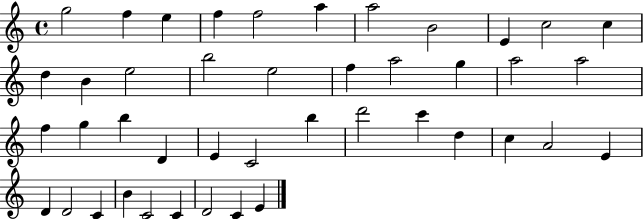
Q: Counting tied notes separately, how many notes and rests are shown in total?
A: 43